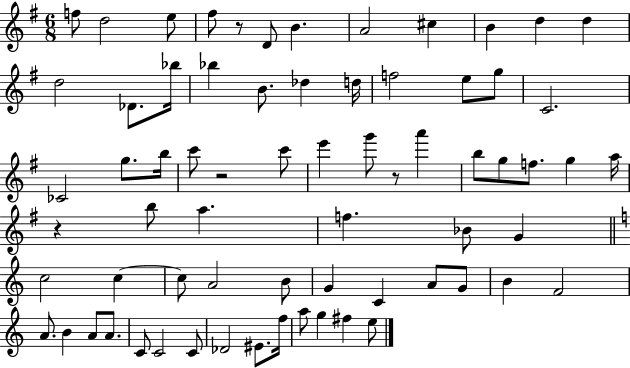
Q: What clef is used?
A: treble